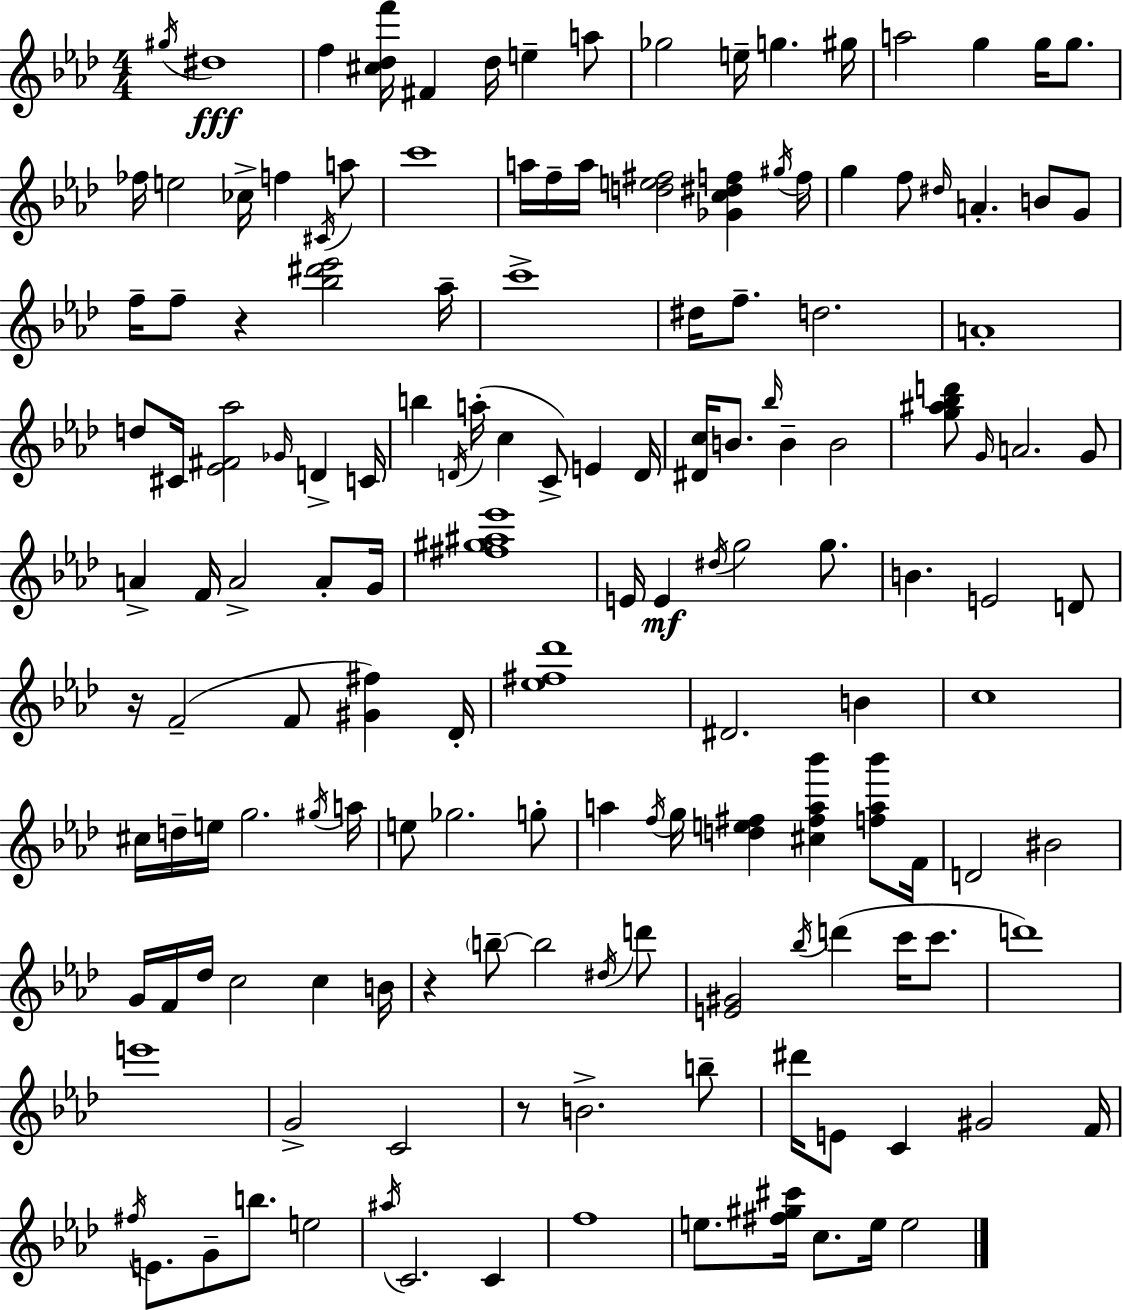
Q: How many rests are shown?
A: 4